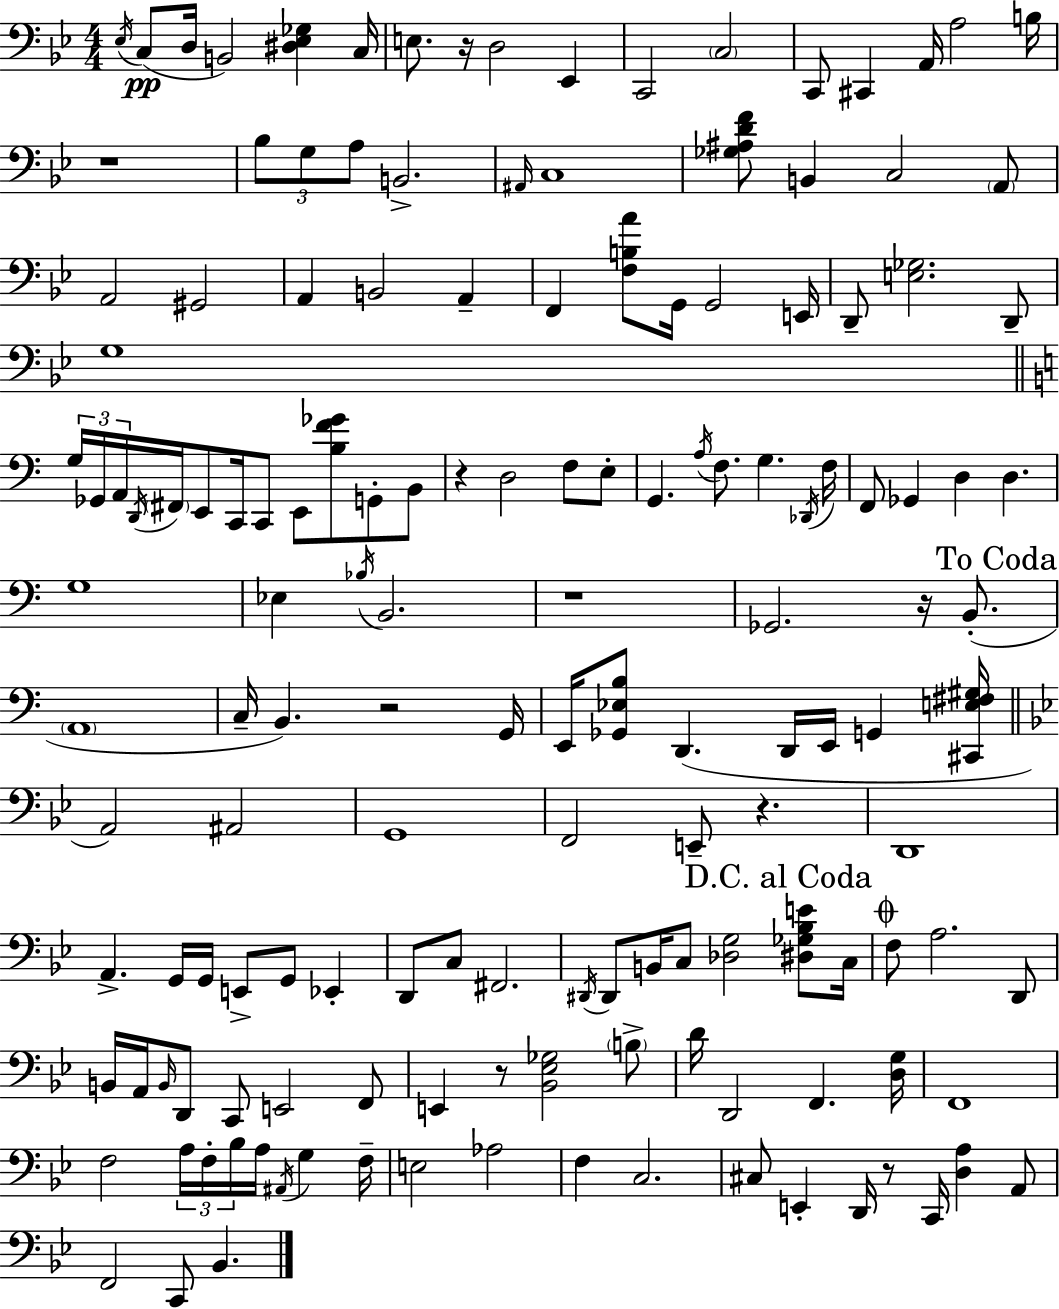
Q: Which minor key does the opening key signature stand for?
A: G minor